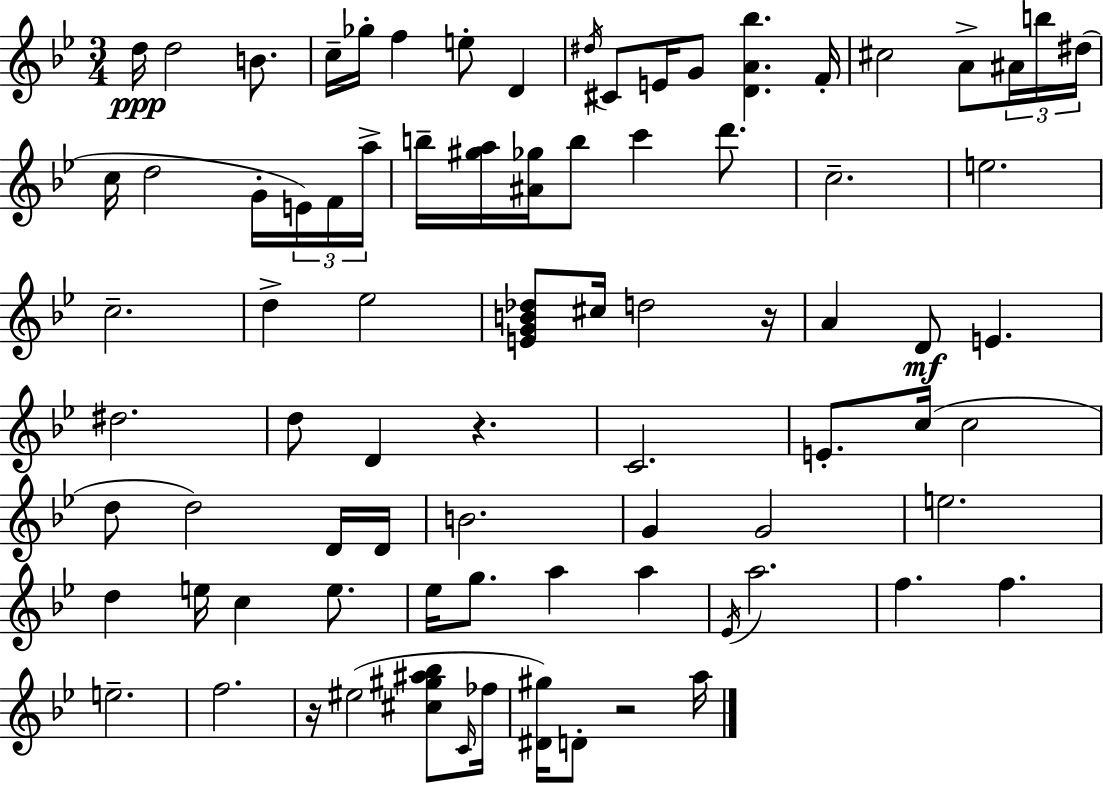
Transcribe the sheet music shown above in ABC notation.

X:1
T:
M:3/4
L:1/8
K:Bb
!ppp!d/2 d4 =B3/2 | !tenuto!c/2 ._g/2 f2 .=e D2 | {/^d/2} ^C =E/2 G [=DAb]3 .F/2 | ^c4 !accent!A (3^A/2 =b/2 (^d/2 |
c/2 d4 .G/2 (3=E/2) F/2 !accent!a/2 | !tenuto!=b/2 [^ga]/2 [^A_g]/2 =b c'2 d'3/2 | !tenuto!c6 | =e6 |
!tenuto!c6 | !accent!d2 e4 | [=EG=B_d] ^c/2 =d4 z/2 | A2 !mf!D =E3 |
^d6 | d D2 z3 | C6 | .=E3/2 (c/2 c4 |
d d4) D/2 D/2 | =B6 | G2 G4 | =e6 |
d2 =e/2 c2 =e3/2 | e/2 g3/2 a2 a2 | {/E/2} a6 | f3 f3 |
!tenuto!=e6 | f6 | z/2 (^e4 [^c^g^ab] {=C/2} _f/2 | [^D^g]/2) .=D z4 a/2 |]